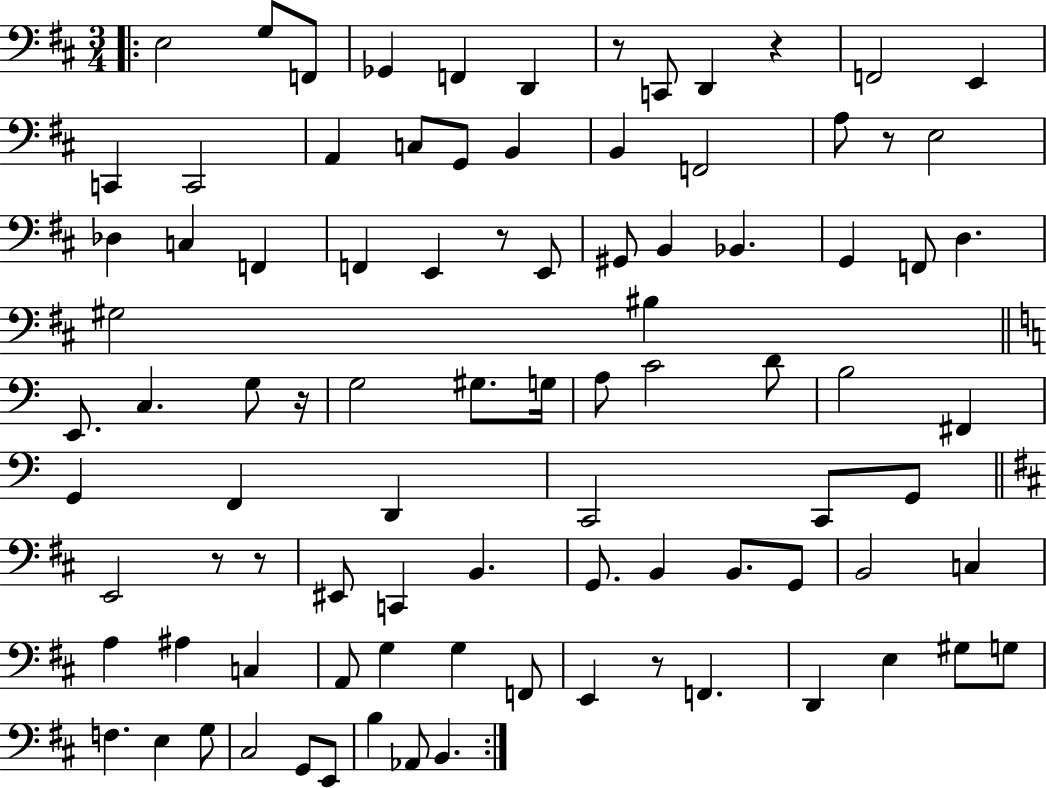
E3/h G3/e F2/e Gb2/q F2/q D2/q R/e C2/e D2/q R/q F2/h E2/q C2/q C2/h A2/q C3/e G2/e B2/q B2/q F2/h A3/e R/e E3/h Db3/q C3/q F2/q F2/q E2/q R/e E2/e G#2/e B2/q Bb2/q. G2/q F2/e D3/q. G#3/h B#3/q E2/e. C3/q. G3/e R/s G3/h G#3/e. G3/s A3/e C4/h D4/e B3/h F#2/q G2/q F2/q D2/q C2/h C2/e G2/e E2/h R/e R/e E#2/e C2/q B2/q. G2/e. B2/q B2/e. G2/e B2/h C3/q A3/q A#3/q C3/q A2/e G3/q G3/q F2/e E2/q R/e F2/q. D2/q E3/q G#3/e G3/e F3/q. E3/q G3/e C#3/h G2/e E2/e B3/q Ab2/e B2/q.